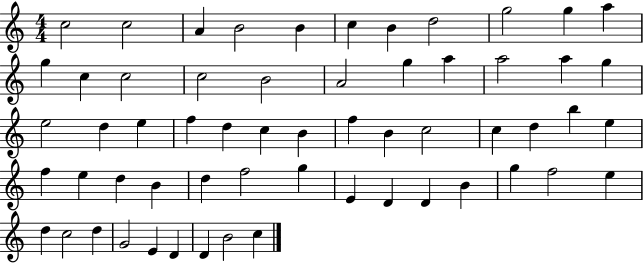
X:1
T:
M:4/4
L:1/8
K:C
c4 c4 | A2 B4 B2 | c2 B2 d4 | g4 g2 a2 |
g2 c2 c4 | c4 B4 | A4 g2 a2 | a4 a2 g2 |
e4 d2 e2 | f2 d2 c2 B2 | f2 B2 c4 | c2 d2 b2 e2 |
f2 e2 d2 B2 | d2 f4 g2 | E2 D2 D2 B2 | g2 f4 e2 |
d2 c4 d2 | G4 E2 D2 | D2 B4 c2 |]